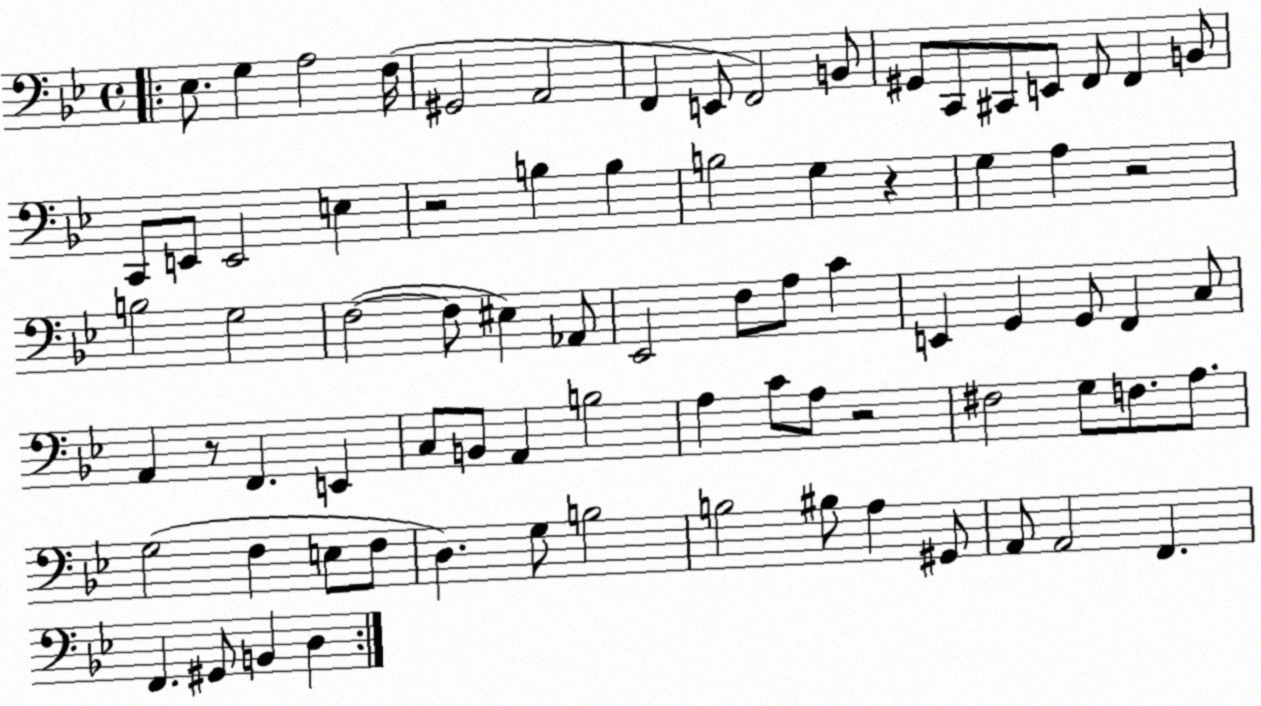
X:1
T:
M:C
L:1/8
K:Bb clef=bass
|: E,3/2 G,2 A,4 (F,/2 | ^G,,4 A,,4 | F,,2 =E,, F,,4) =B,, | ^G,, C,, ^C,, =E,, F,, F,,2 =B,, |
C,, =E,, =E,,4 =E,2 | z4 =B,2 =B,2 | =B,4 G,2 z2 | G,2 A,2 z4 |
=B,4 G,4 | (F,4- F, ^E,2) _A,, | E,,4 F, A, C2 | =E,,2 G,,2 G,, F,,2 C, |
A,,2 z F,,3 =E,,2 | C, =B,, A,,2 =B,4 | A,2 C A, z4 | ^F,4 G, =F,3/2 A,3/2 |
(G,4 F,2 =E, F, | D,3) G, =B,4 | =B,4 ^B, A,2 ^G,, | A,, A,,4 F,,3 |
F,,3 ^G,, =B,,2 D,2 :|